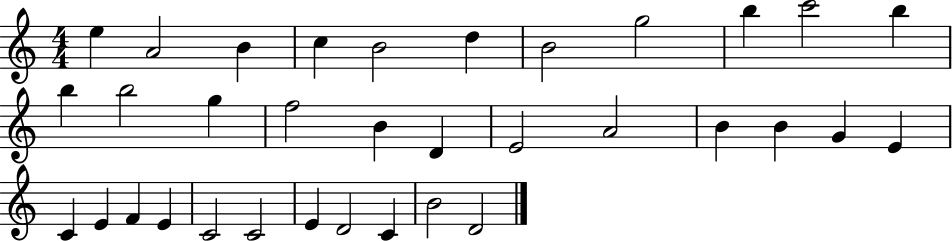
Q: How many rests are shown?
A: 0